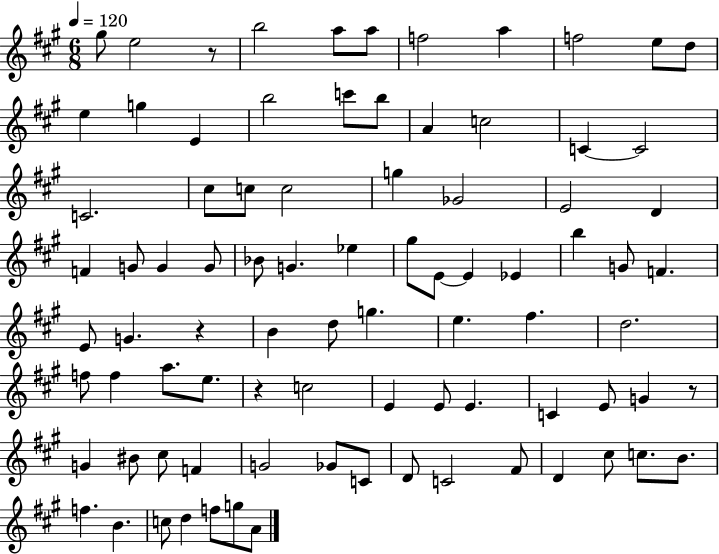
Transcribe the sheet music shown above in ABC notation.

X:1
T:
M:6/8
L:1/8
Q:1/4=120
K:A
g e4 z | b4 a a | =f4 a2 | =f4 e d |
e2 =g2 E2 | b4 =c' b | A2 =c4 | =C2- =C4 |
=C6 | c =c =c4 | =g2 _G4 | E4 D2 |
=F2 =G =G2 =G | _B =G3 _e2 | g E- E2 _E2 | b2 =G =F3 |
E =G3 z2 | B2 d =g3 | e3 f3 | d6 |
=f =f2 a3/2 e3/2 | z2 =c4 | E2 E E3 | =C2 E =G2 z |
=G2 ^B c =F2 | =G4 _G =C | D =C4 F | D2 c =c3/2 B3/2 |
=f3 B3 | =c d2 =f =g A |]